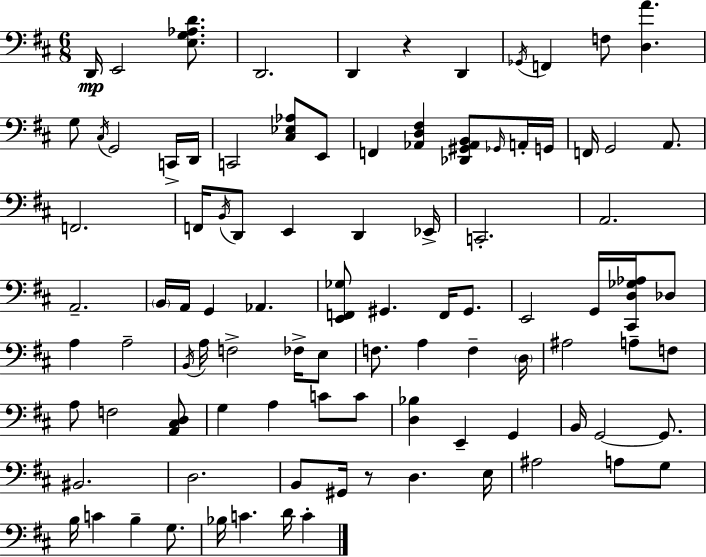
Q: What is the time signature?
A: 6/8